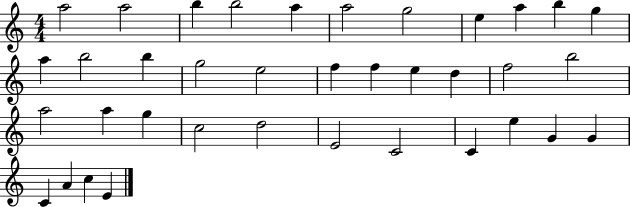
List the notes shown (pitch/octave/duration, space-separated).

A5/h A5/h B5/q B5/h A5/q A5/h G5/h E5/q A5/q B5/q G5/q A5/q B5/h B5/q G5/h E5/h F5/q F5/q E5/q D5/q F5/h B5/h A5/h A5/q G5/q C5/h D5/h E4/h C4/h C4/q E5/q G4/q G4/q C4/q A4/q C5/q E4/q